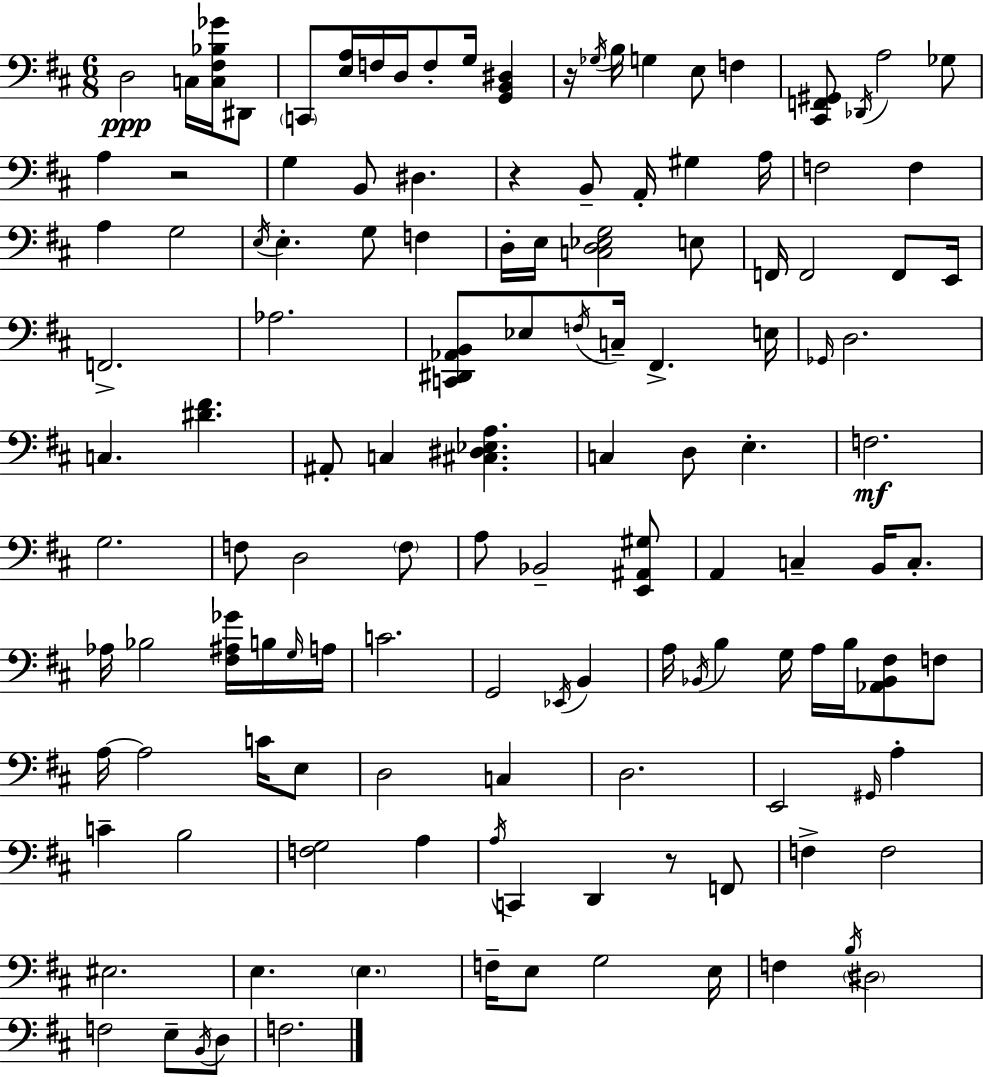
{
  \clef bass
  \numericTimeSignature
  \time 6/8
  \key d \major
  d2\ppp c16 <c fis bes ges'>16 dis,8 | \parenthesize c,8 <e a>16 f16 d16 f8-. g16 <g, b, dis>4 | r16 \acciaccatura { ges16 } b16 g4 e8 f4 | <cis, f, gis,>8 \acciaccatura { des,16 } a2 ges8 | \break a4 r2 | g4 b,8 dis4. | r4 b,8-- a,16-. gis4 a16 | f2 f4 | \break a4 g2 | \acciaccatura { e16 } e4.-. g8 f4 | d16-. e16 <c d ees g>2 e8 | f,16 f,2 f,8 e,16 | \break f,2.-> | aes2. | <c, dis, aes, b,>8 ees8 \acciaccatura { f16 } c16-- fis,4.-> e16 | \grace { ges,16 } d2. | \break c4. <dis' fis'>4. | ais,8-. c4 <cis dis ees a>4. | c4 d8 e4.-. | f2.\mf | \break g2. | f8 d2 \parenthesize f8 | a8 bes,2-- <e, ais, gis>8 | a,4 c4-- b,16 c8.-. | \break aes16 bes2 <fis ais ges'>16 b16 \grace { g16 } a16 | c'2. | g,2 \acciaccatura { ees,16 } b,4 | a16 \acciaccatura { bes,16 } b4 g16 a16 b16 <aes, bes, fis>8 f8 | \break a16~ a2 c'16 e8 | d2 c4 | d2. | e,2 \grace { gis,16 } a4-. | \break c'4-- b2 | <f g>2 a4 | \acciaccatura { a16 } c,4 d,4 r8 f,8 | f4-> f2 | \break eis2. | e4. \parenthesize e4. | f16-- e8 g2 e16 | f4 \acciaccatura { b16 } \parenthesize dis2 | \break f2 e8-- \acciaccatura { b,16 } d8 | f2. | \bar "|."
}